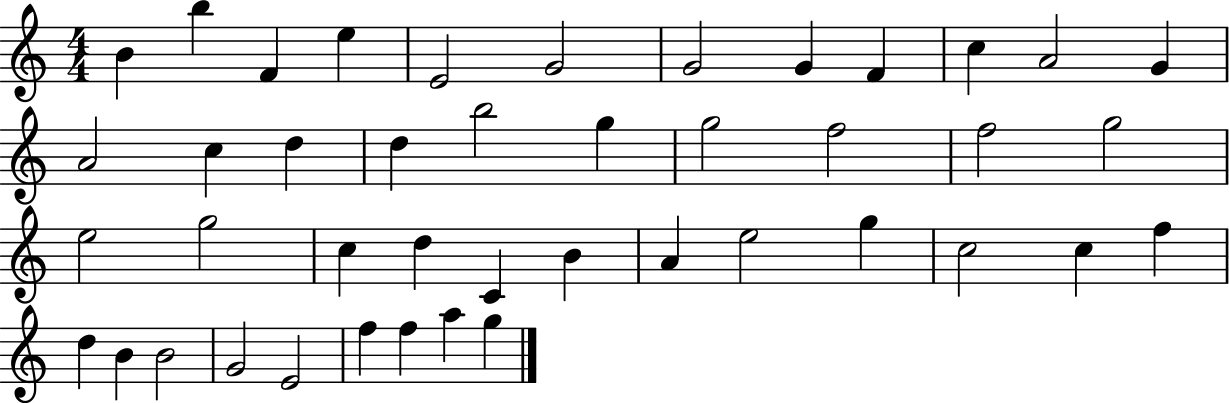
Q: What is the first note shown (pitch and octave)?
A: B4